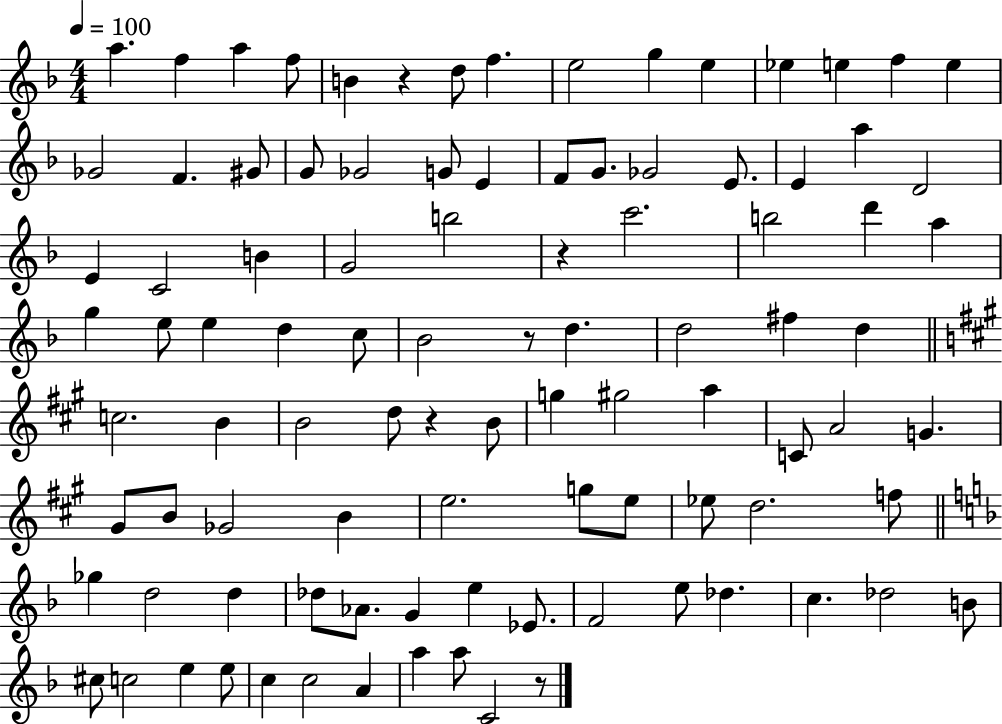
X:1
T:
M:4/4
L:1/8
Q:1/4=100
K:F
a3 f2 a2 f | =B2 z2 d f3 | e4 g2 e2 | _e2 =e2 f2 =e2 |
_G4 F3 ^G | G _G4 =G E2 | F G3/2 _G4 E3/2 | E2 a2 D4 |
E2 C4 =B2 | G4 =b4 | z2 c'6 | =b4 d'2 a2 |
g2 e e2 d2 c | B4 z d3 | d4 ^f2 d2 ||
K:A
=c6 B2 | B4 d z2 B | =g2 ^g4 a2 | =C A4 =G3 |
G B _G4 B2 | e6 =g e | _e d6 =f ||
K:F
_g2 d4 d2 | _d _A3/2 G2 e2 _E3/2 | F4 e _d3 | c3 _d4 =B |
^c =c4 e2 e | c2 c4 A2 | a2 a C4 z |]